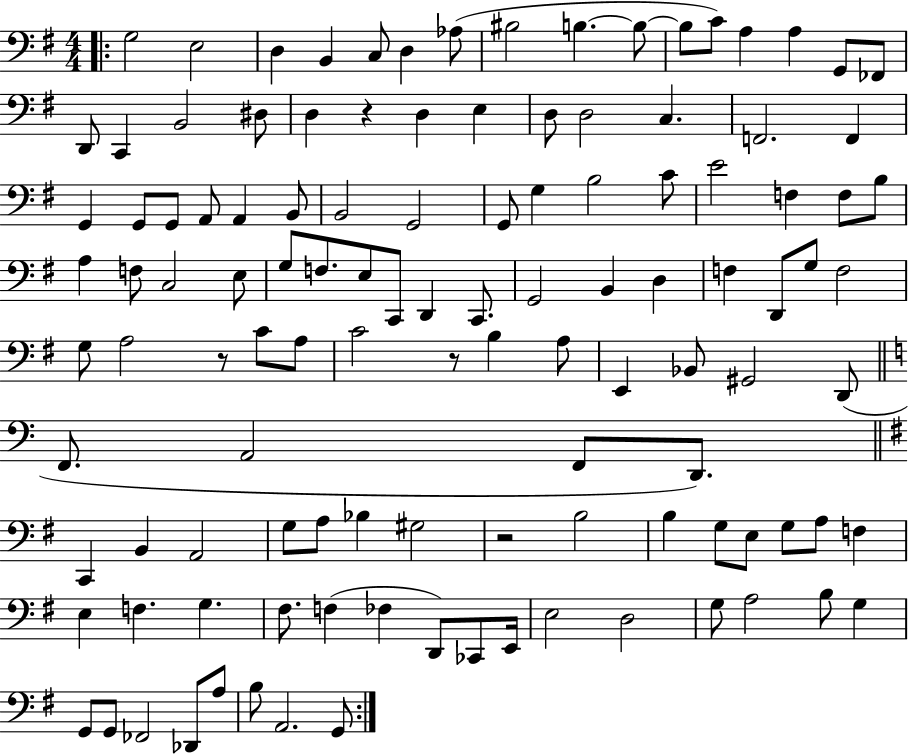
G3/h E3/h D3/q B2/q C3/e D3/q Ab3/e B#3/h B3/q. B3/e B3/e C4/e A3/q A3/q G2/e Fb2/e D2/e C2/q B2/h D#3/e D3/q R/q D3/q E3/q D3/e D3/h C3/q. F2/h. F2/q G2/q G2/e G2/e A2/e A2/q B2/e B2/h G2/h G2/e G3/q B3/h C4/e E4/h F3/q F3/e B3/e A3/q F3/e C3/h E3/e G3/e F3/e. E3/e C2/e D2/q C2/e. G2/h B2/q D3/q F3/q D2/e G3/e F3/h G3/e A3/h R/e C4/e A3/e C4/h R/e B3/q A3/e E2/q Bb2/e G#2/h D2/e F2/e. A2/h F2/e D2/e. C2/q B2/q A2/h G3/e A3/e Bb3/q G#3/h R/h B3/h B3/q G3/e E3/e G3/e A3/e F3/q E3/q F3/q. G3/q. F#3/e. F3/q Fb3/q D2/e Cb2/e E2/s E3/h D3/h G3/e A3/h B3/e G3/q G2/e G2/e Fb2/h Db2/e A3/e B3/e A2/h. G2/e